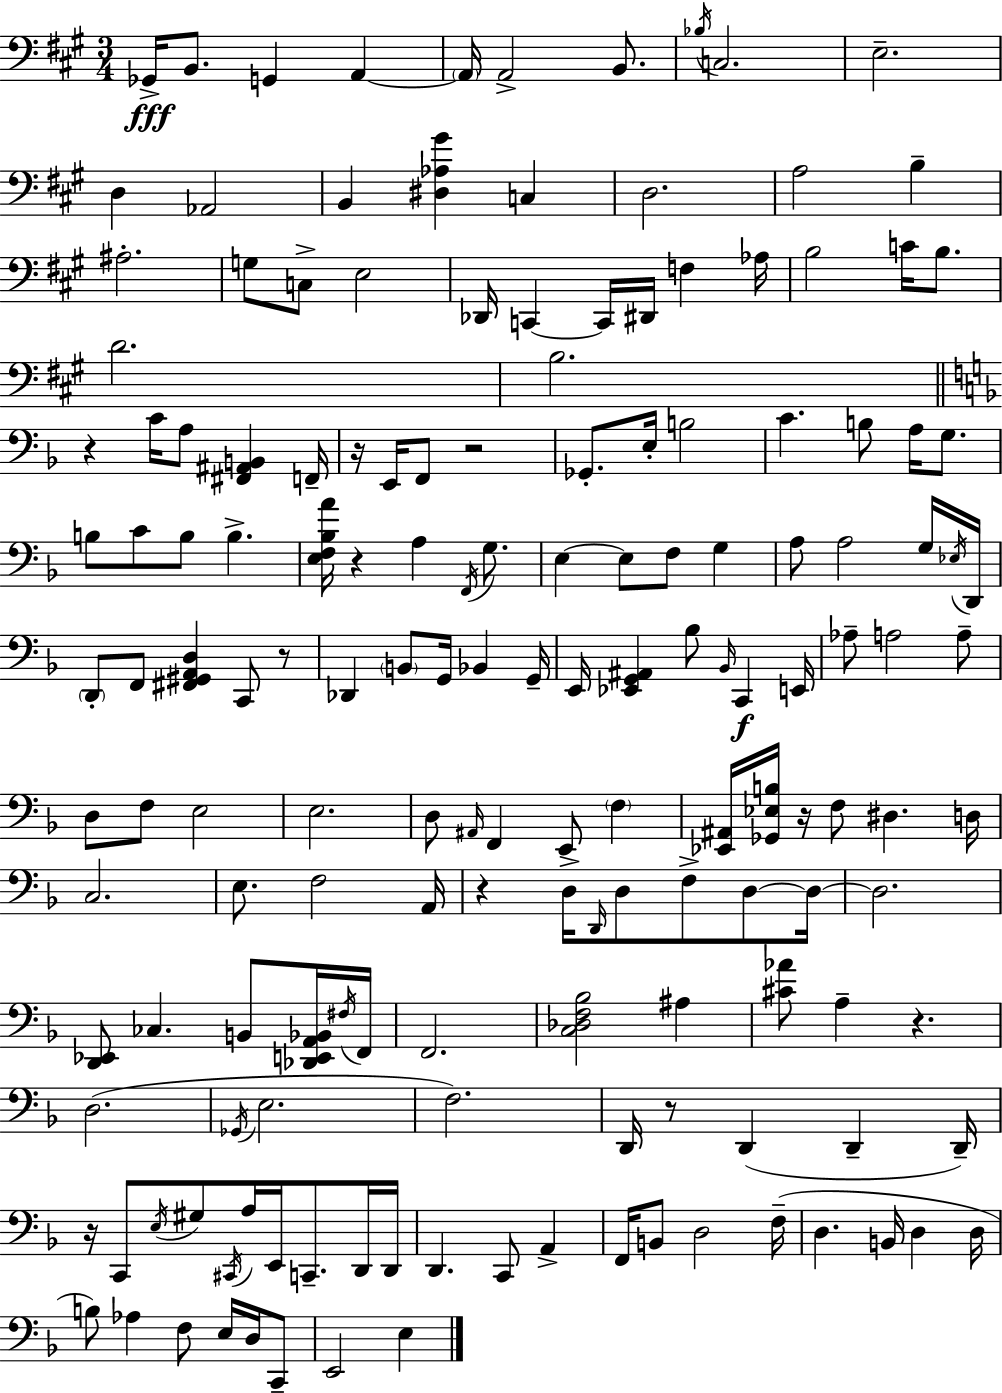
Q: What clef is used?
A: bass